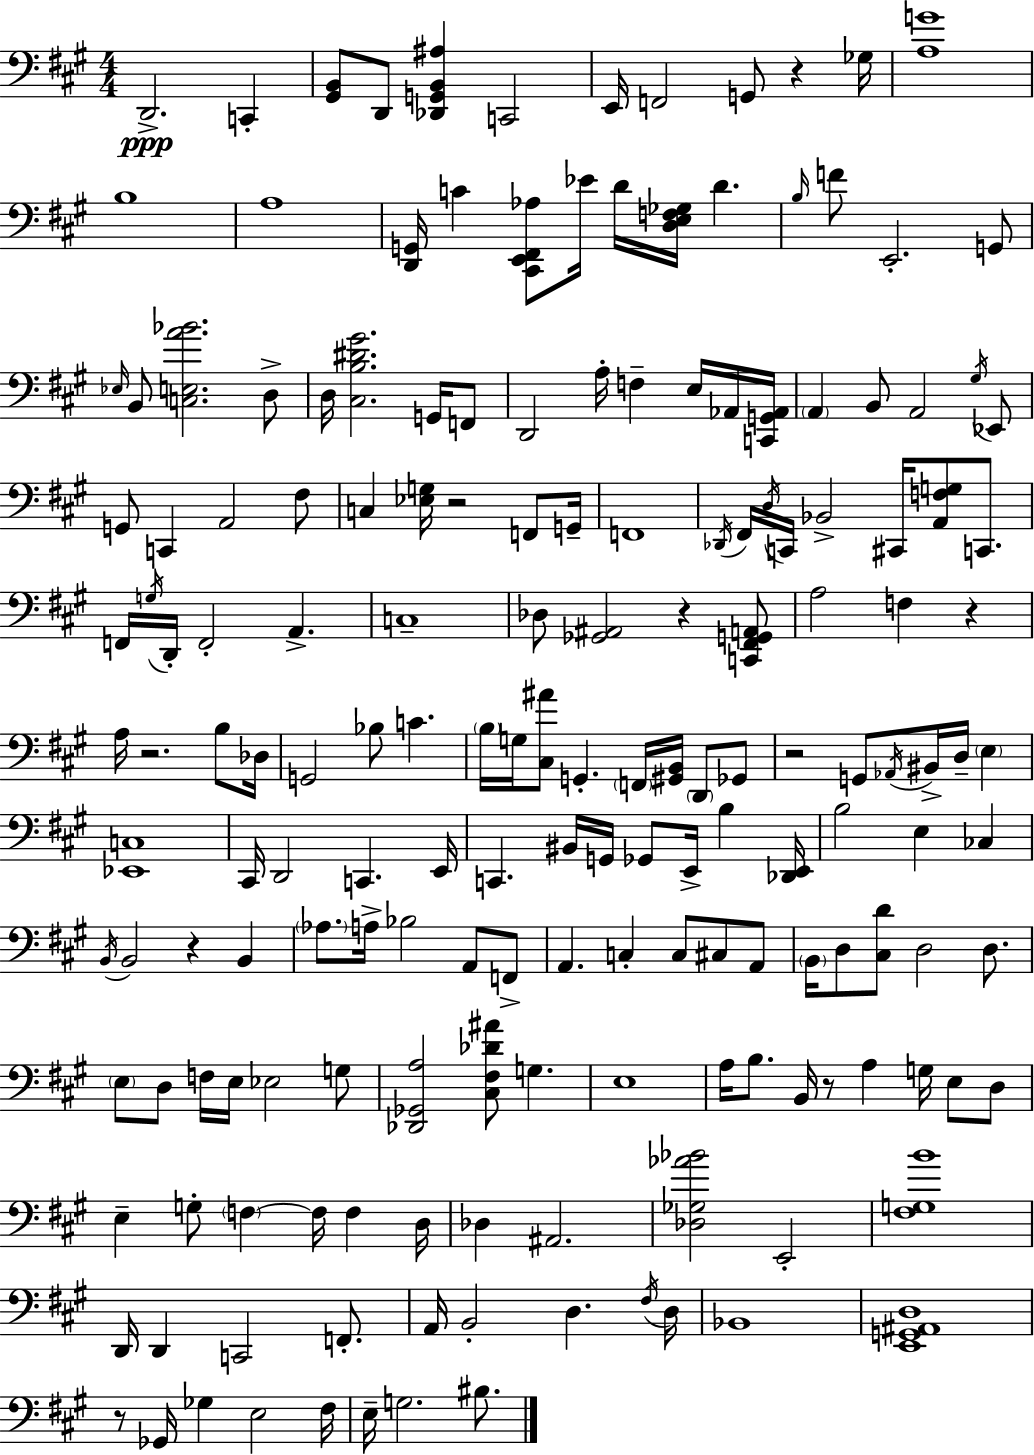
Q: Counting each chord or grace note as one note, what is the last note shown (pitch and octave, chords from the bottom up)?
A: B#3